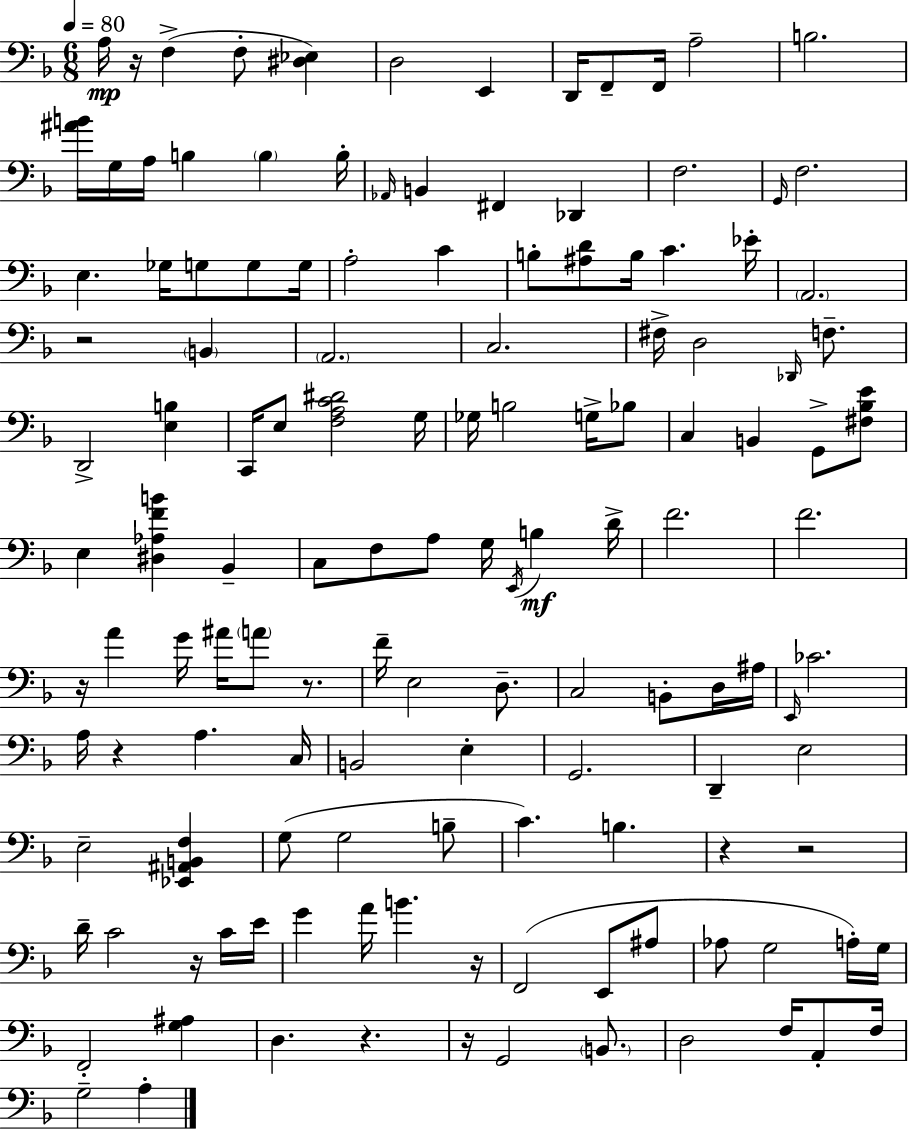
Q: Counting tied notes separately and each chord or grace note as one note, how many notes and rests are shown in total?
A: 134